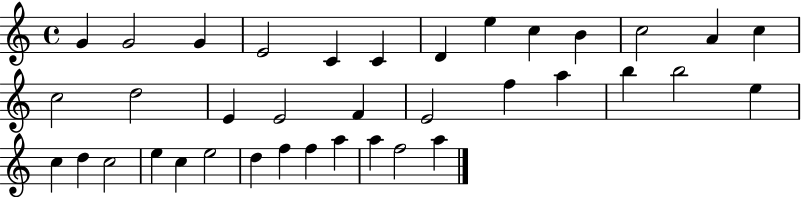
G4/q G4/h G4/q E4/h C4/q C4/q D4/q E5/q C5/q B4/q C5/h A4/q C5/q C5/h D5/h E4/q E4/h F4/q E4/h F5/q A5/q B5/q B5/h E5/q C5/q D5/q C5/h E5/q C5/q E5/h D5/q F5/q F5/q A5/q A5/q F5/h A5/q